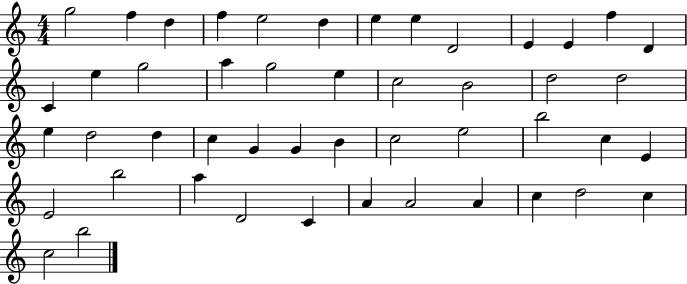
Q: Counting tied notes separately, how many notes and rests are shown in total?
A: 48